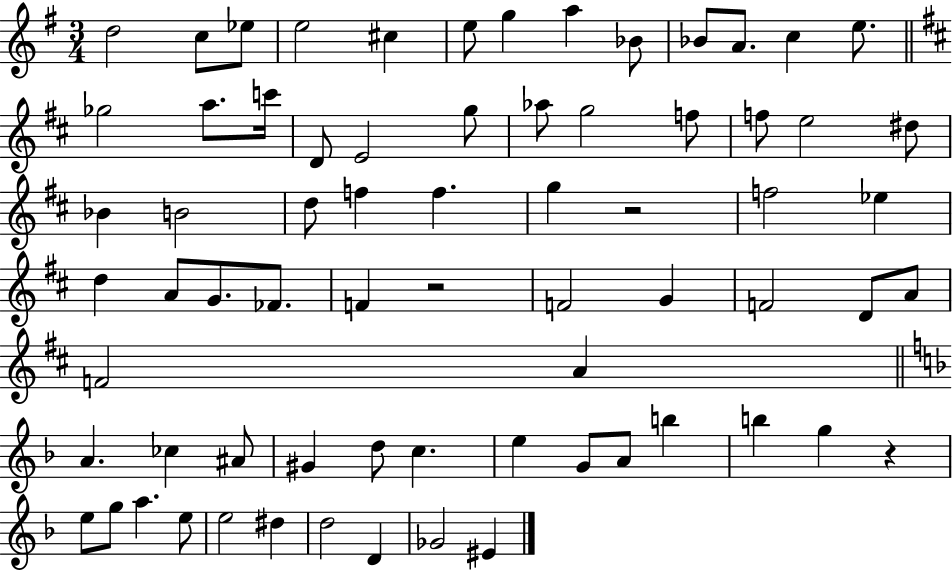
X:1
T:
M:3/4
L:1/8
K:G
d4 c _e | e4 ^c2 | e g2 a2 _B | _B A3/2 c2 e3/2 ||
K:D
_g4 a3/2 =c'/2 | D E4 g | _a g4 =f | =f e4 ^d |
_B2 =B4 | d =f2 =f3 | g2 z4 | =f4 _e2 |
d2 A G3/2 _F3/2 | =F2 z4 | =F4 G2 | =F4 D A |
=F4 A2 ||
K:F
A3 _c2 ^A | ^G2 d c3 | e2 G A =b2 | =b2 g2 z2 |
e g a3 e | e4 ^d2 | d4 D2 | _G4 ^E2 |]